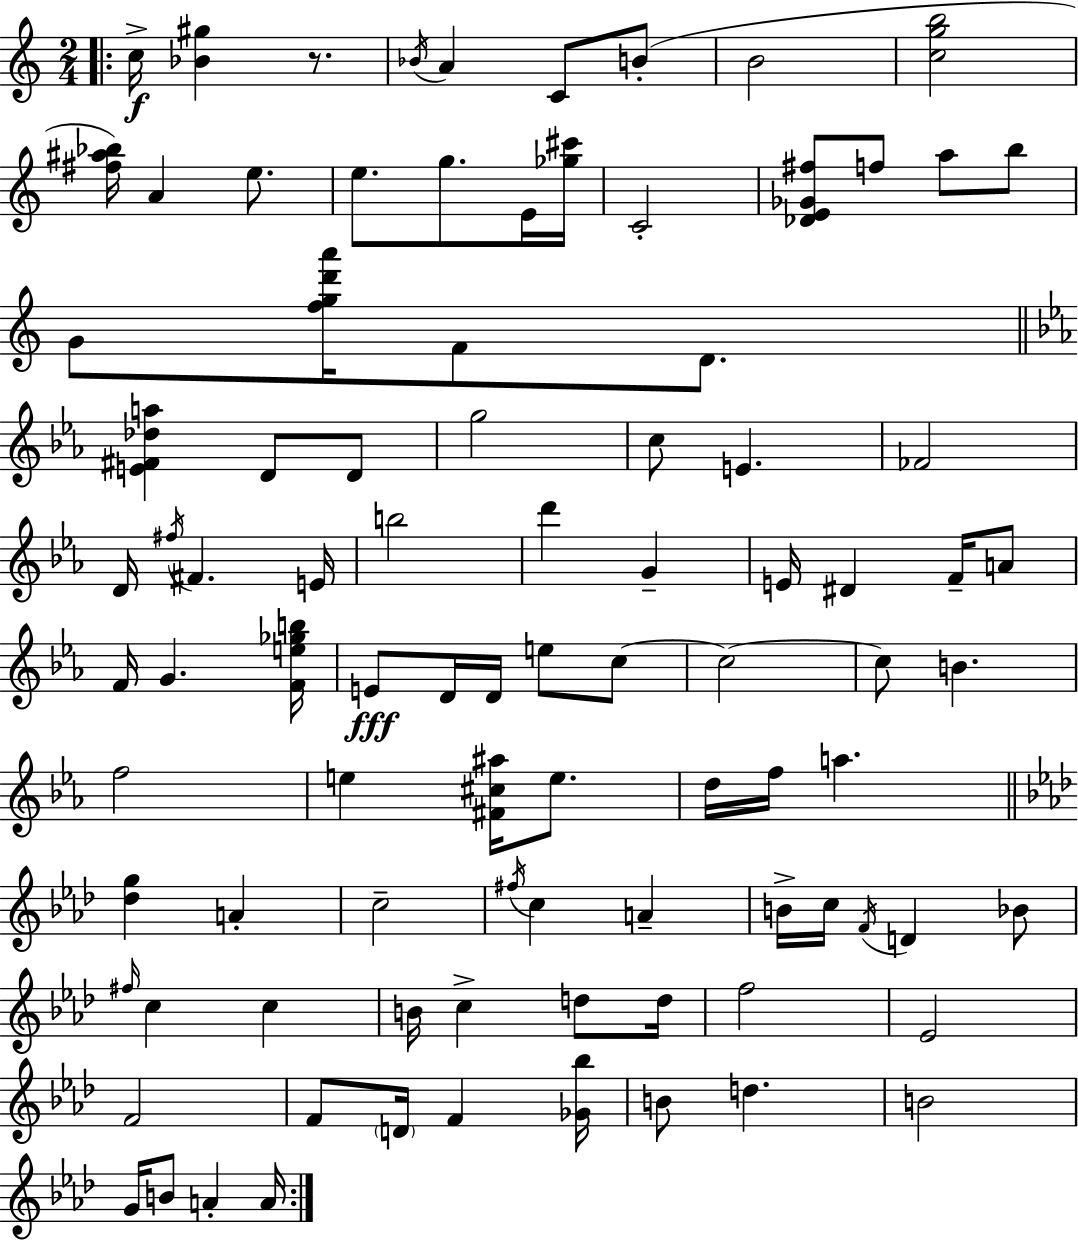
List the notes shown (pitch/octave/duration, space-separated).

C5/s [Bb4,G#5]/q R/e. {Bb4/s} A4/q C4/e B4/e B4/h [C5,G5,B5]/h [F#5,A#5,Bb5]/s A4/q E5/e. E5/e. G5/e. E4/s [Gb5,C#6]/s C4/h [Db4,E4,Gb4,F#5]/e F5/e A5/e B5/e G4/e [F5,G5,D6,A6]/s F4/e D4/e. [E4,F#4,Db5,A5]/q D4/e D4/e G5/h C5/e E4/q. Fb4/h D4/s {F#5/s} F#4/q. E4/s B5/h D6/q G4/q E4/s D#4/q F4/s A4/e F4/s G4/q. [F4,E5,Gb5,B5]/s E4/e D4/s D4/s E5/e C5/e C5/h C5/e B4/q. F5/h E5/q [F#4,C#5,A#5]/s E5/e. D5/s F5/s A5/q. [Db5,G5]/q A4/q C5/h {F#5/s} C5/q A4/q B4/s C5/s {F4/s} D4/q Bb4/e {F#5/s} C5/q C5/q B4/s C5/q D5/e D5/s F5/h Eb4/h F4/h F4/e D4/s F4/q [Gb4,Bb5]/s B4/e D5/q. B4/h G4/s B4/e A4/q A4/s